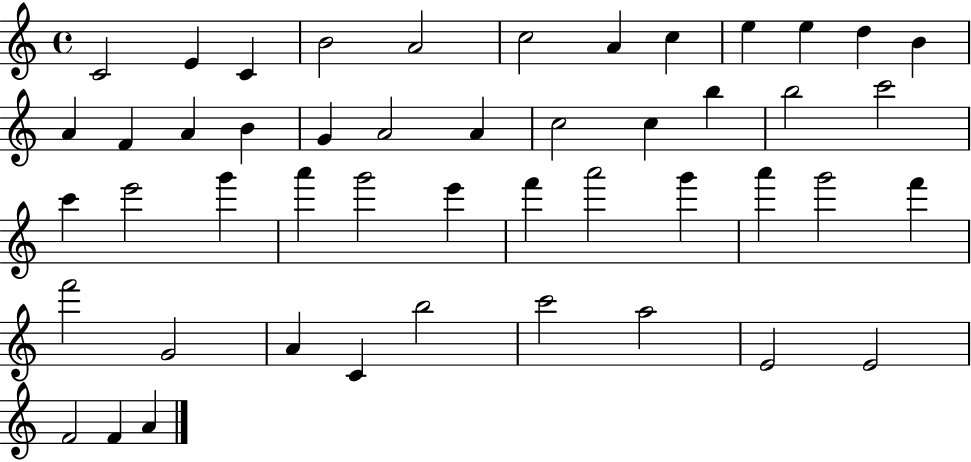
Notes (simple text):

C4/h E4/q C4/q B4/h A4/h C5/h A4/q C5/q E5/q E5/q D5/q B4/q A4/q F4/q A4/q B4/q G4/q A4/h A4/q C5/h C5/q B5/q B5/h C6/h C6/q E6/h G6/q A6/q G6/h E6/q F6/q A6/h G6/q A6/q G6/h F6/q F6/h G4/h A4/q C4/q B5/h C6/h A5/h E4/h E4/h F4/h F4/q A4/q